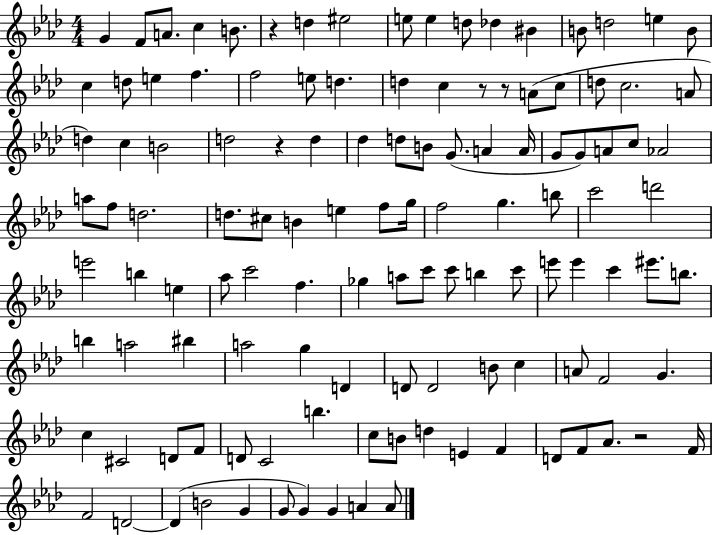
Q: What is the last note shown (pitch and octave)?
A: A4